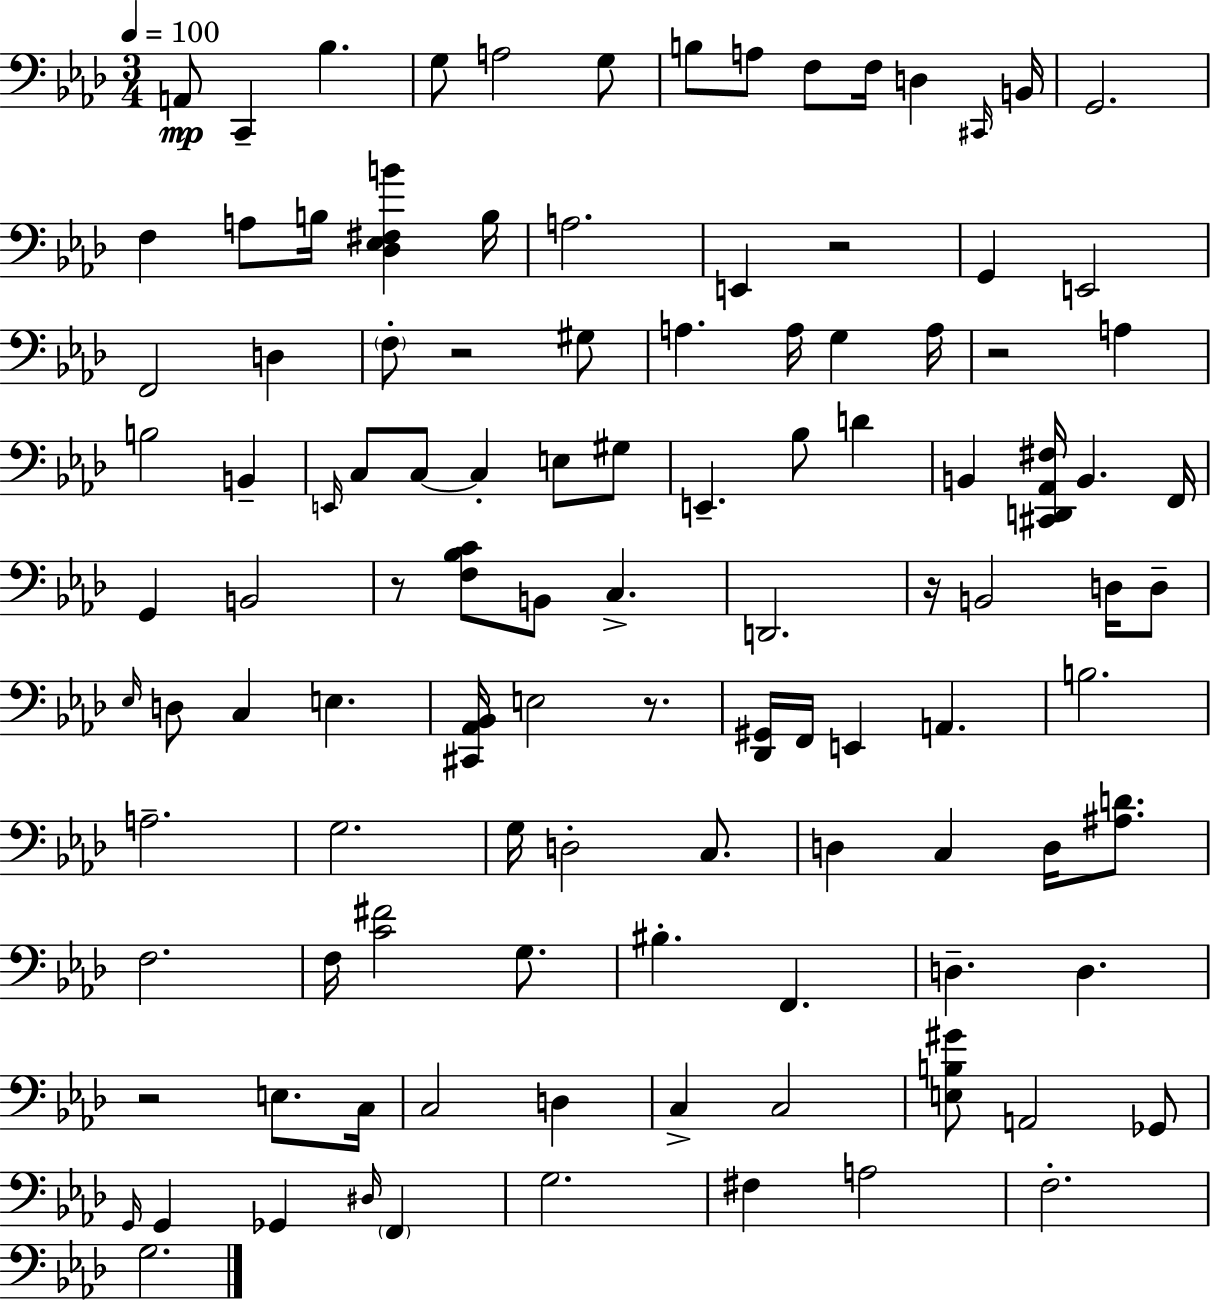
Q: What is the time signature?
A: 3/4